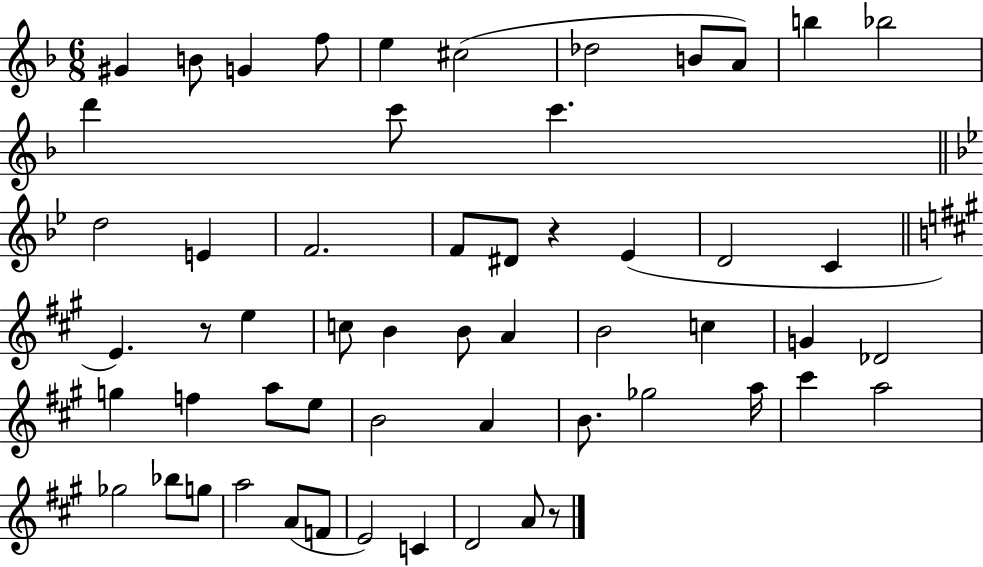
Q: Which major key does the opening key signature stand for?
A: F major